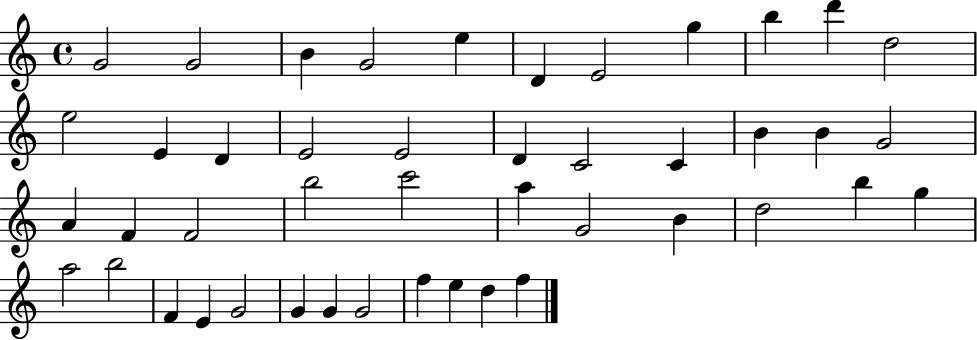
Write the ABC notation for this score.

X:1
T:
M:C
L:1/8
K:C
G4 G4 | B2 G4 e2 | D2 E4 g2 | b2 d'2 d4 |
e4 E2 D2 | E4 E4 | D2 C4 C2 | B2 B2 G4 |
A2 F2 F4 | b4 c'4 | a2 G4 B2 | d4 b2 g2 |
a4 b4 | F2 E2 G4 | G2 G2 G4 | f2 e2 d2 f2 |]